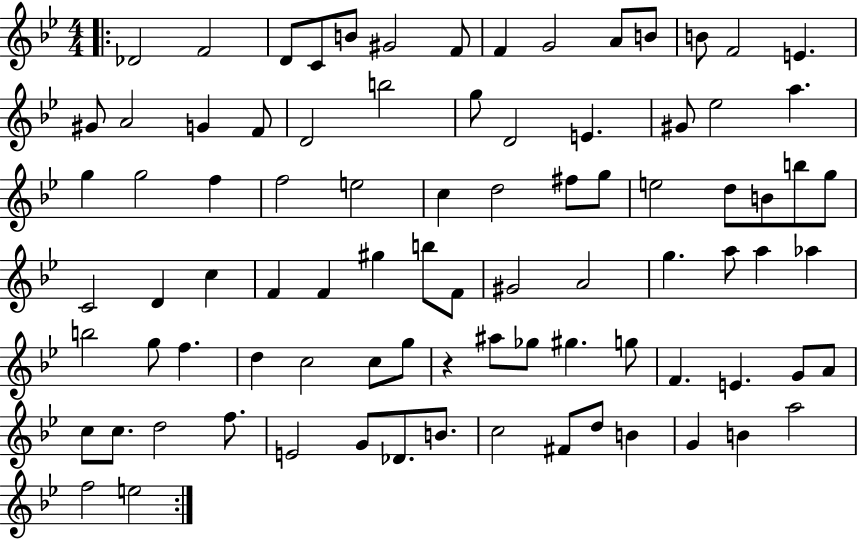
{
  \clef treble
  \numericTimeSignature
  \time 4/4
  \key bes \major
  \repeat volta 2 { \bar ".|:" des'2 f'2 | d'8 c'8 b'8 gis'2 f'8 | f'4 g'2 a'8 b'8 | b'8 f'2 e'4. | \break gis'8 a'2 g'4 f'8 | d'2 b''2 | g''8 d'2 e'4. | gis'8 ees''2 a''4. | \break g''4 g''2 f''4 | f''2 e''2 | c''4 d''2 fis''8 g''8 | e''2 d''8 b'8 b''8 g''8 | \break c'2 d'4 c''4 | f'4 f'4 gis''4 b''8 f'8 | gis'2 a'2 | g''4. a''8 a''4 aes''4 | \break b''2 g''8 f''4. | d''4 c''2 c''8 g''8 | r4 ais''8 ges''8 gis''4. g''8 | f'4. e'4. g'8 a'8 | \break c''8 c''8. d''2 f''8. | e'2 g'8 des'8. b'8. | c''2 fis'8 d''8 b'4 | g'4 b'4 a''2 | \break f''2 e''2 | }
}